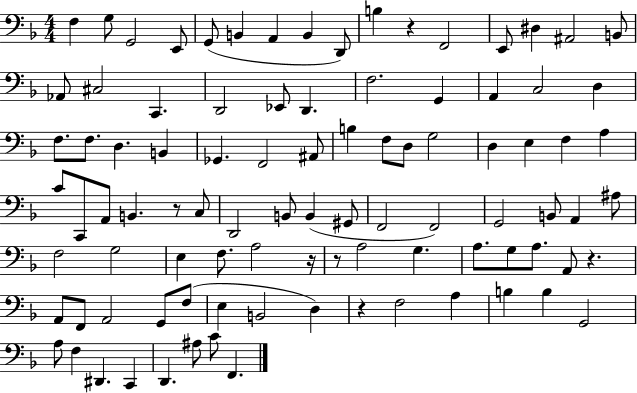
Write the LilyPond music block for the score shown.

{
  \clef bass
  \numericTimeSignature
  \time 4/4
  \key f \major
  f4 g8 g,2 e,8 | g,8( b,4 a,4 b,4 d,8) | b4 r4 f,2 | e,8 dis4 ais,2 b,8 | \break aes,8 cis2 c,4. | d,2 ees,8 d,4. | f2. g,4 | a,4 c2 d4 | \break f8. f8. d4. b,4 | ges,4. f,2 ais,8 | b4 f8 d8 g2 | d4 e4 f4 a4 | \break c'8 c,8 a,8 b,4. r8 c8 | d,2 b,8 b,4( gis,8 | f,2 f,2) | g,2 b,8 a,4 ais8 | \break f2 g2 | e4 f8. a2 r16 | r8 a2 g4. | a8. g8 a8. a,8 r4. | \break a,8 f,8 a,2 g,8 f8( | e4 b,2 d4) | r4 f2 a4 | b4 b4 g,2 | \break a8 f4 dis,4. c,4 | d,4. ais8 c'8 f,4. | \bar "|."
}